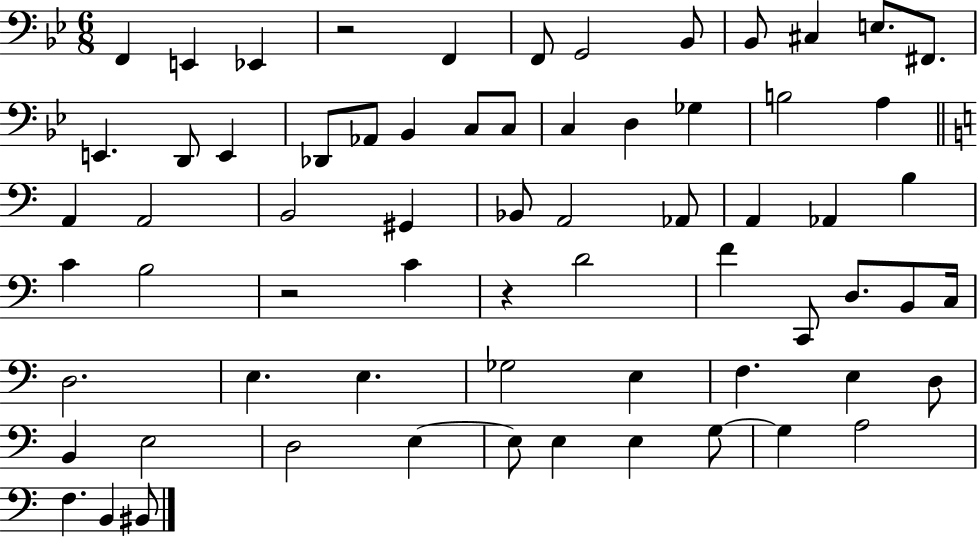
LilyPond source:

{
  \clef bass
  \numericTimeSignature
  \time 6/8
  \key bes \major
  f,4 e,4 ees,4 | r2 f,4 | f,8 g,2 bes,8 | bes,8 cis4 e8. fis,8. | \break e,4. d,8 e,4 | des,8 aes,8 bes,4 c8 c8 | c4 d4 ges4 | b2 a4 | \break \bar "||" \break \key a \minor a,4 a,2 | b,2 gis,4 | bes,8 a,2 aes,8 | a,4 aes,4 b4 | \break c'4 b2 | r2 c'4 | r4 d'2 | f'4 c,8 d8. b,8 c16 | \break d2. | e4. e4. | ges2 e4 | f4. e4 d8 | \break b,4 e2 | d2 e4~ | e8 e4 e4 g8~ | g4 a2 | \break f4. b,4 bis,8 | \bar "|."
}